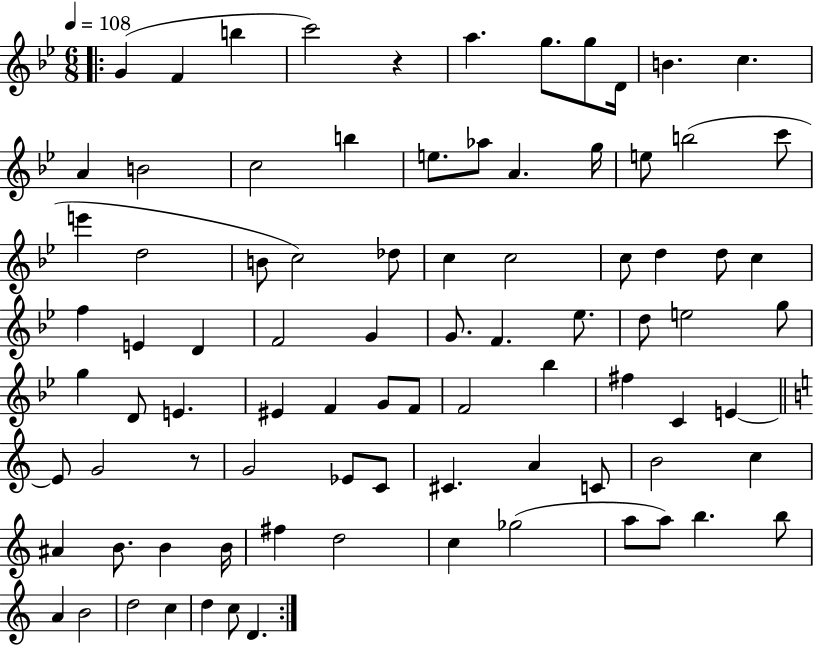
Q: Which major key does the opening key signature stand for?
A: Bb major